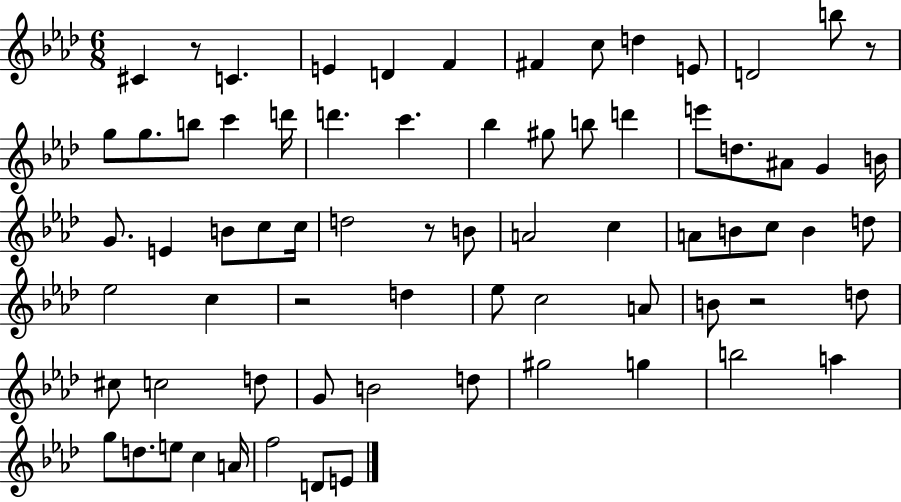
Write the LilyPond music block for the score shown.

{
  \clef treble
  \numericTimeSignature
  \time 6/8
  \key aes \major
  cis'4 r8 c'4. | e'4 d'4 f'4 | fis'4 c''8 d''4 e'8 | d'2 b''8 r8 | \break g''8 g''8. b''8 c'''4 d'''16 | d'''4. c'''4. | bes''4 gis''8 b''8 d'''4 | e'''8 d''8. ais'8 g'4 b'16 | \break g'8. e'4 b'8 c''8 c''16 | d''2 r8 b'8 | a'2 c''4 | a'8 b'8 c''8 b'4 d''8 | \break ees''2 c''4 | r2 d''4 | ees''8 c''2 a'8 | b'8 r2 d''8 | \break cis''8 c''2 d''8 | g'8 b'2 d''8 | gis''2 g''4 | b''2 a''4 | \break g''8 d''8. e''8 c''4 a'16 | f''2 d'8 e'8 | \bar "|."
}